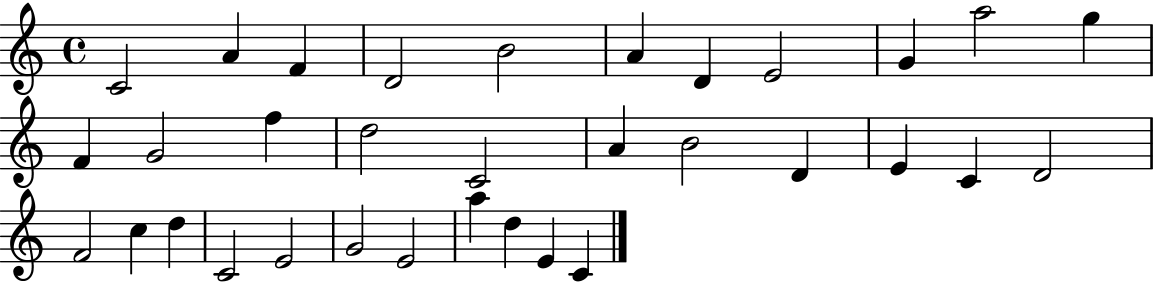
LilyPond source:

{
  \clef treble
  \time 4/4
  \defaultTimeSignature
  \key c \major
  c'2 a'4 f'4 | d'2 b'2 | a'4 d'4 e'2 | g'4 a''2 g''4 | \break f'4 g'2 f''4 | d''2 c'2 | a'4 b'2 d'4 | e'4 c'4 d'2 | \break f'2 c''4 d''4 | c'2 e'2 | g'2 e'2 | a''4 d''4 e'4 c'4 | \break \bar "|."
}